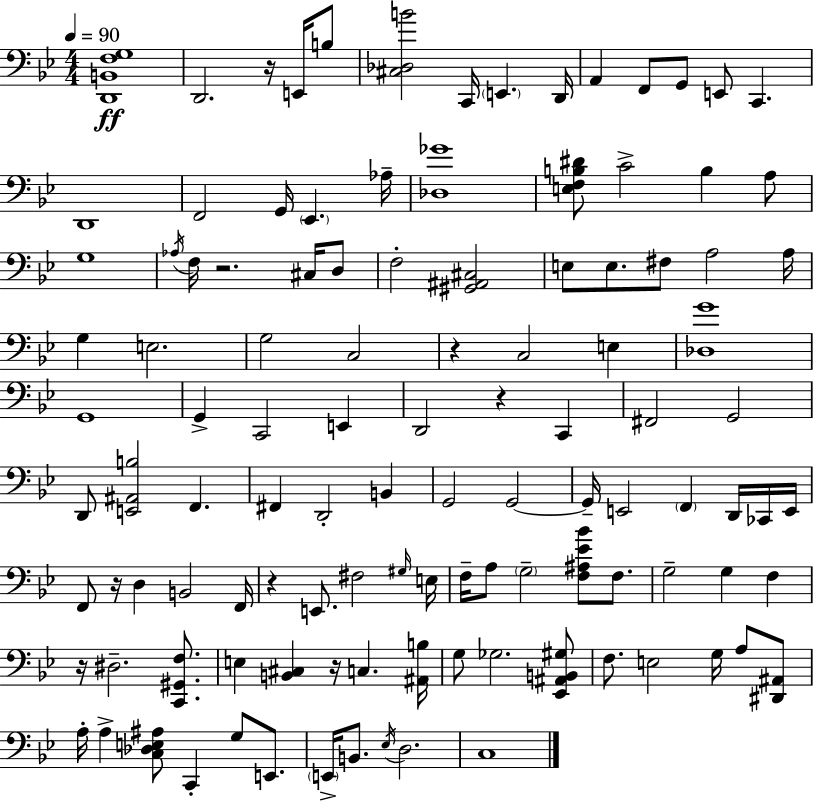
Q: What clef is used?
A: bass